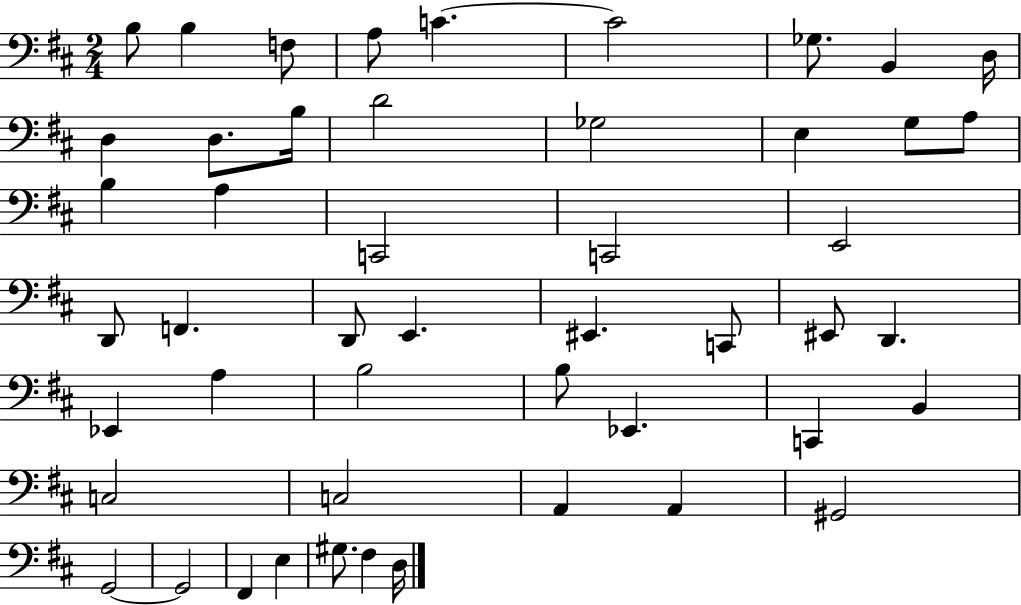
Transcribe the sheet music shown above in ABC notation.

X:1
T:
M:2/4
L:1/8
K:D clef=bass
B, B,2 =F, | A, =C3- | =C4 | _G,3/2 B,,2 D,/2 |
D,2 D,3/2 B,/2 | D4 | _G,4 | E,2 G, A, |
B,2 A,2 | =C,,4 | =C,,4 | E,,4 |
D,, =F,,3 | D,, E,,3 | ^E,,3 =C,, | ^E,, D,,3 |
_E,,2 A,2 | B,4 | B, _E,,3 | =C,,2 B,,2 |
=C,4 | =C,4 | A,,2 A,,2 | ^G,,4 |
G,,4- | G,,4 | F,,2 E,2 | ^G,3/2 F,2 D,/2 |]